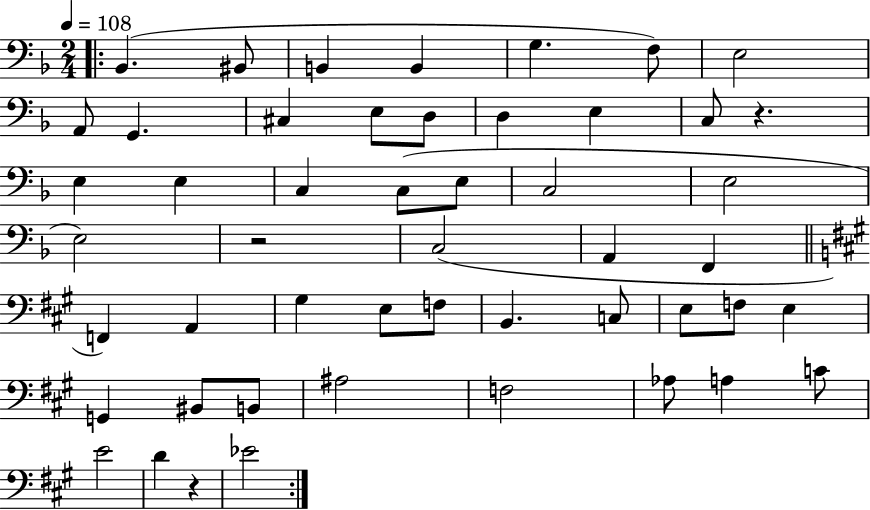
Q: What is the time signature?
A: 2/4